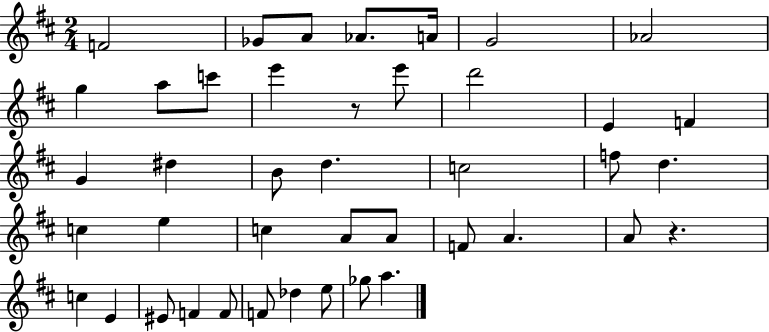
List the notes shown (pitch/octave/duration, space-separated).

F4/h Gb4/e A4/e Ab4/e. A4/s G4/h Ab4/h G5/q A5/e C6/e E6/q R/e E6/e D6/h E4/q F4/q G4/q D#5/q B4/e D5/q. C5/h F5/e D5/q. C5/q E5/q C5/q A4/e A4/e F4/e A4/q. A4/e R/q. C5/q E4/q E#4/e F4/q F4/e F4/e Db5/q E5/e Gb5/e A5/q.